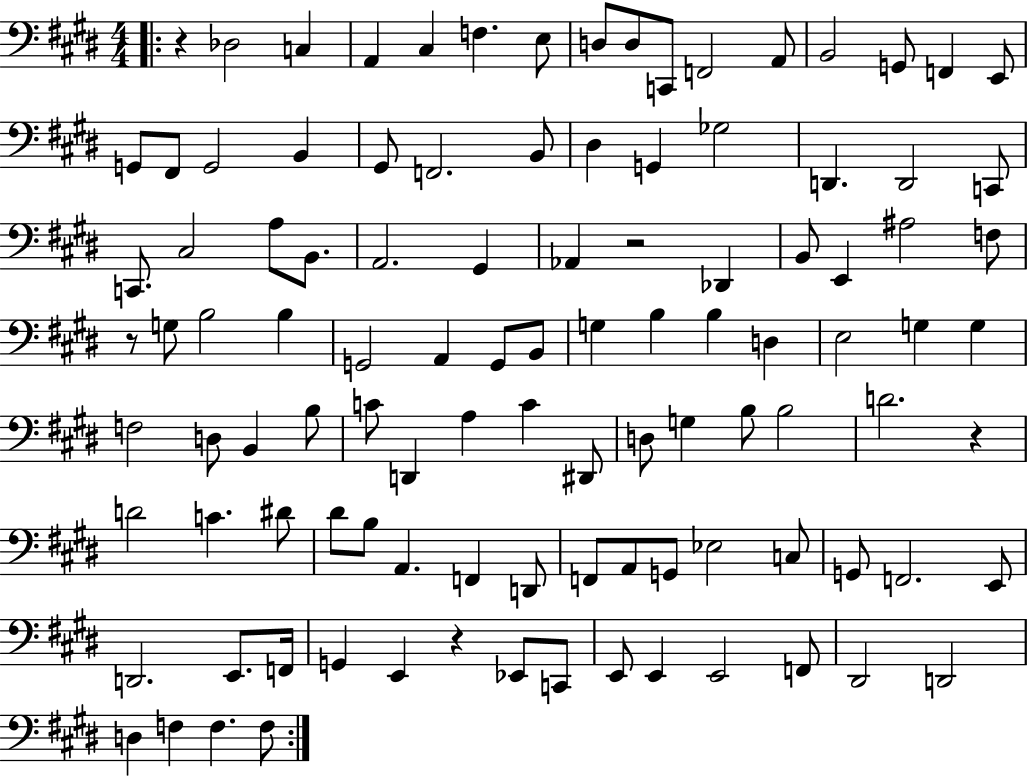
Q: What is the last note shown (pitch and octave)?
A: F3